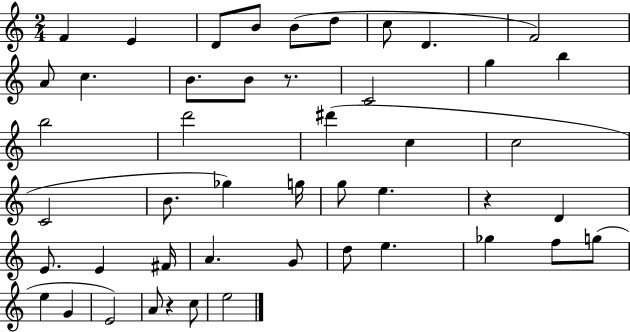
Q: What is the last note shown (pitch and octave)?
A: E5